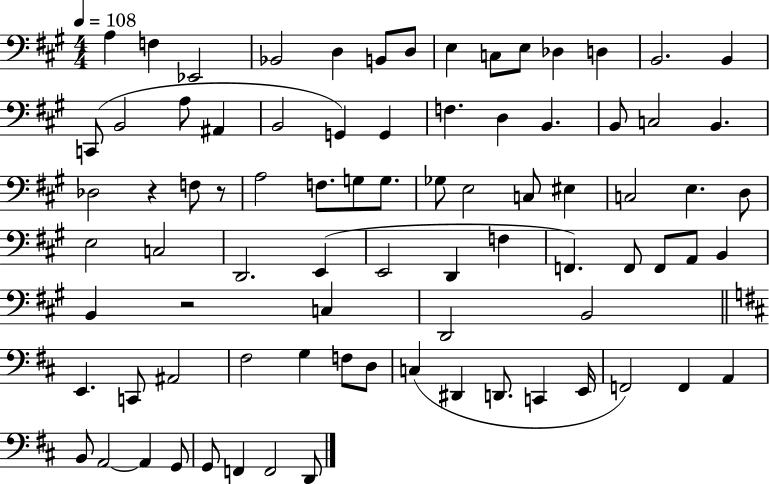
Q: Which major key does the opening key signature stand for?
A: A major